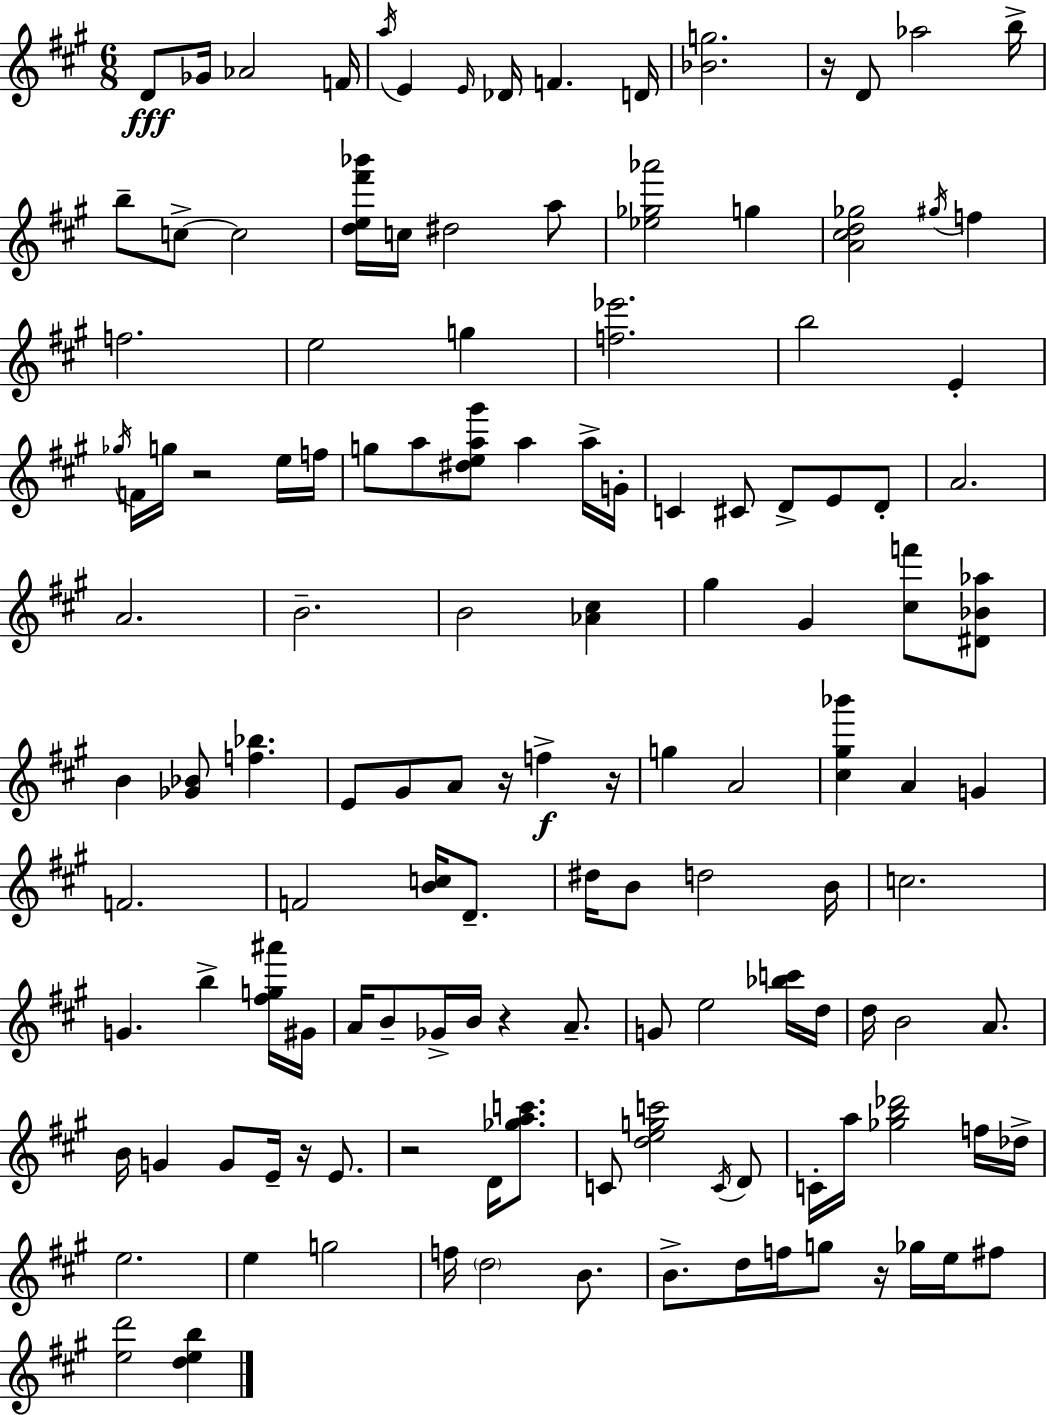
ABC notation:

X:1
T:
M:6/8
L:1/8
K:A
!fff!D _G/2 _A4 =F/2 | {/a/2} E2 {E/2} _D/2 =F3 =D/2 | [_B=g]6 | z/2 D _a4 !accent!b/2 |
!tenuto!b !accent!=c- =c4 | [def'_b']/2 =c/2 ^d4 a | [_e_g_a']4 =g2 | [Acd_g]4 {/^g/2} =f2 |
=f6 | e4 =g2 | [=f_e']6 | b4 .E2 |
{/_g/2} =F/2 =g/2 z4 e/2 =f/2 | =g a [^dea^g'] a2 !accent!a/2 .=G/2 | =C2 ^C !accent!D E .D | A6 |
A6 | !tenuto!B6 | B4 [_Ac]2 | g2 G2 [c=f'] [^D_B_a] |
B2 [_G_B] [=f_b]3 | E G A z/2 !f!!accent!=f2 z/2 | =g2 A4 | [cg_b']2 A2 =G2 |
=F6 | =F4 [B=c]/2 !tenuto!D3/2 | ^d/2 B =d4 B/2 | =c6 |
=G3 !accent!b2 [f=g^a']/2 ^G/2 | A/2 !tenuto!B !accent!_G/2 B/2 z2 !tenuto!A3/2 | =G e4 [_b=c']/2 d/2 | d/2 B4 A3/2 |
B/2 =G2 =G !tenuto!E/2 z/2 E3/2 | z4 D/2 [_ga=c']3/2 | =C [de=g=c']4 {/=C/2} D | .=C/2 a/2 [_gb_d']4 =f/2 !accent!_d/2 |
e6 | e2 =g4 | =f/2 d4 B3/2 | !accent!B3/2 d/2 =f/2 =g z/2 _g/2 e/2 ^f |
[ed']4 [deb]2 |]